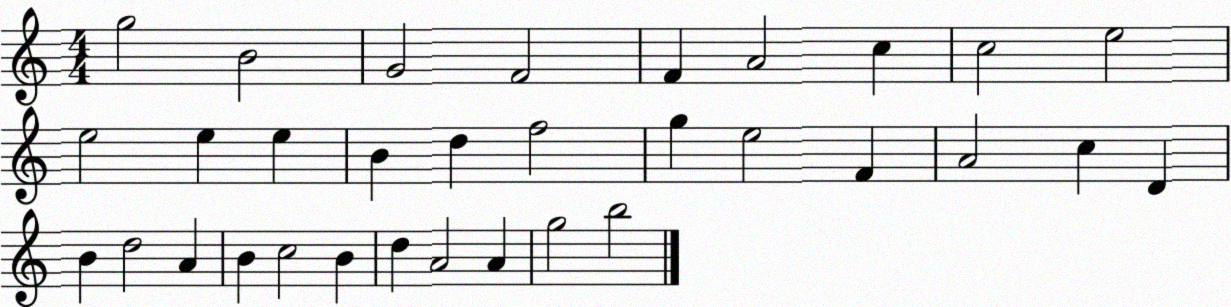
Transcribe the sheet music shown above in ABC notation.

X:1
T:
M:4/4
L:1/8
K:C
g4 B4 | G4 F4 | F2 A4 c2 | c4 e4 |
e4 e2 e2 | B2 d2 f4 | g2 e4 F2 | A4 c2 D2 |
B2 d4 A2 | B2 c4 B2 | d2 A4 A2 | g4 b4 |]